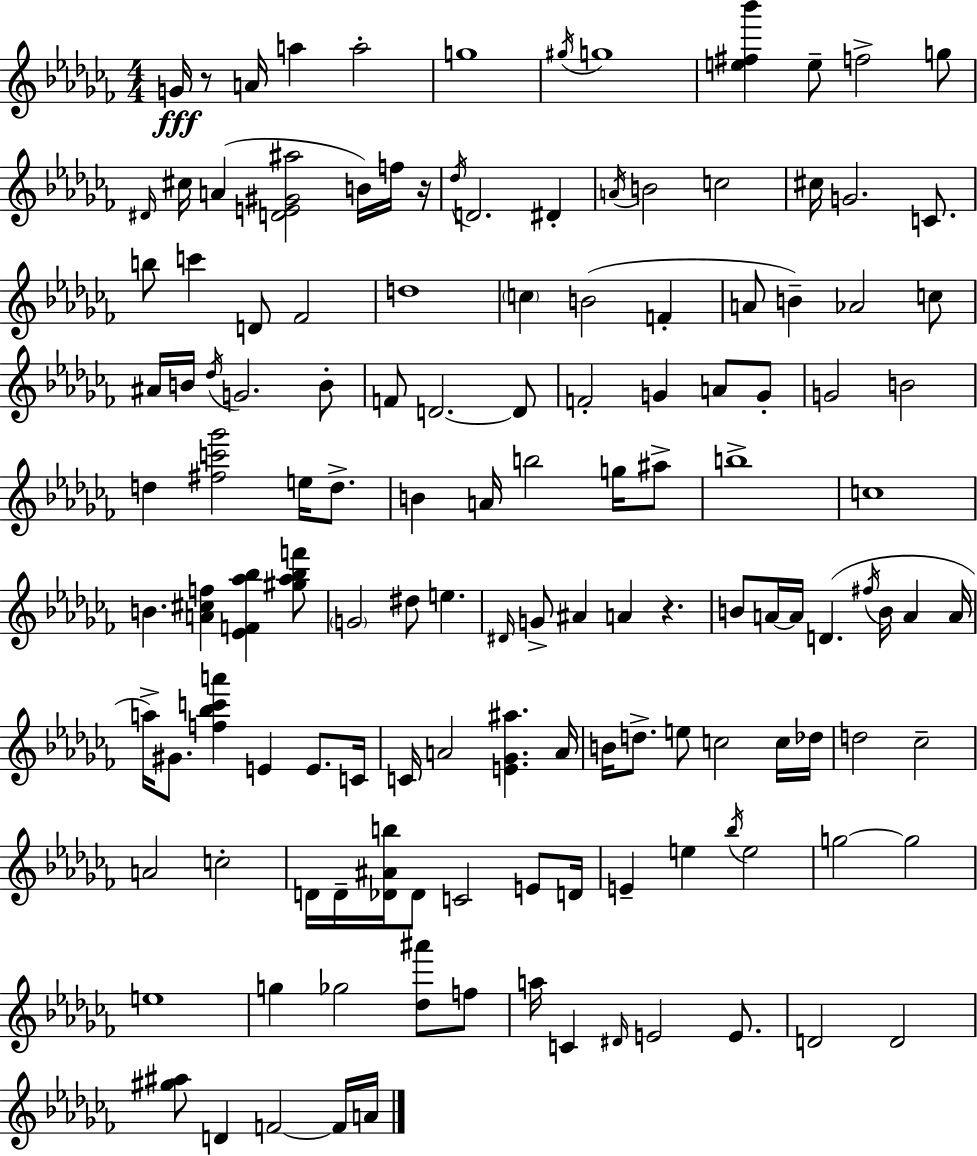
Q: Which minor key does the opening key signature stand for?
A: Ab minor